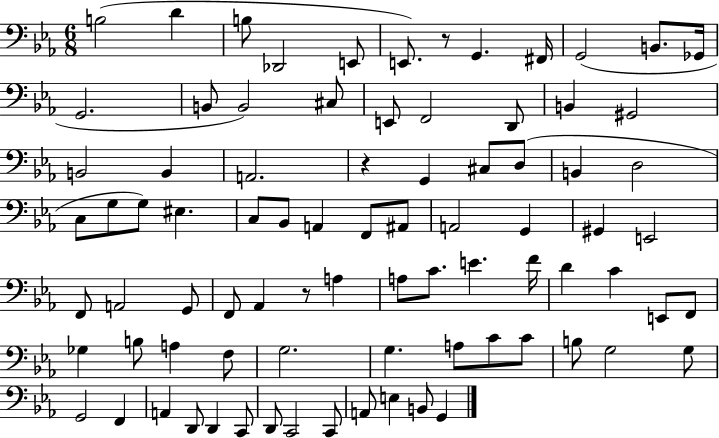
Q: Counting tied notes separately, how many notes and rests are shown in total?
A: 83